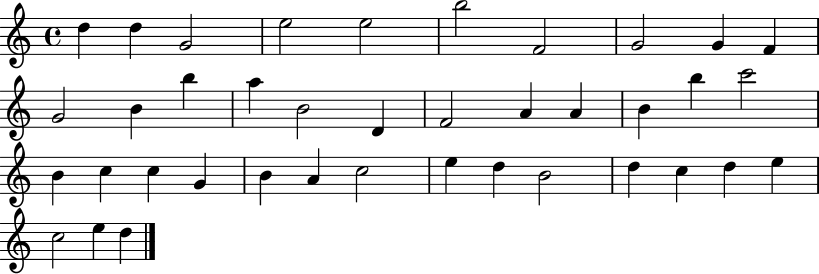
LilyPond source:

{
  \clef treble
  \time 4/4
  \defaultTimeSignature
  \key c \major
  d''4 d''4 g'2 | e''2 e''2 | b''2 f'2 | g'2 g'4 f'4 | \break g'2 b'4 b''4 | a''4 b'2 d'4 | f'2 a'4 a'4 | b'4 b''4 c'''2 | \break b'4 c''4 c''4 g'4 | b'4 a'4 c''2 | e''4 d''4 b'2 | d''4 c''4 d''4 e''4 | \break c''2 e''4 d''4 | \bar "|."
}